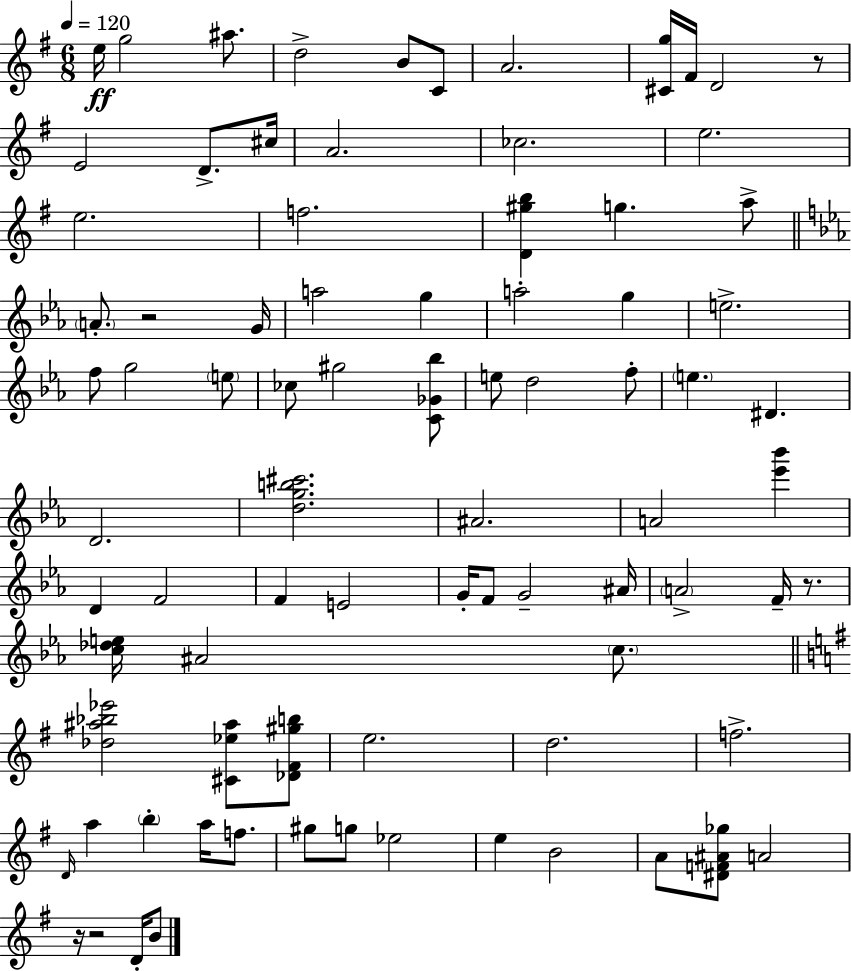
E5/s G5/h A#5/e. D5/h B4/e C4/e A4/h. [C#4,G5]/s F#4/s D4/h R/e E4/h D4/e. C#5/s A4/h. Cb5/h. E5/h. E5/h. F5/h. [D4,G#5,B5]/q G5/q. A5/e A4/e. R/h G4/s A5/h G5/q A5/h G5/q E5/h. F5/e G5/h E5/e Cb5/e G#5/h [C4,Gb4,Bb5]/e E5/e D5/h F5/e E5/q. D#4/q. D4/h. [D5,G5,B5,C#6]/h. A#4/h. A4/h [Eb6,Bb6]/q D4/q F4/h F4/q E4/h G4/s F4/e G4/h A#4/s A4/h F4/s R/e. [C5,Db5,E5]/s A#4/h C5/e. [Db5,A#5,Bb5,Eb6]/h [C#4,Eb5,A#5]/e [Db4,F#4,G#5,B5]/e E5/h. D5/h. F5/h. {D4/s} A5/q B5/q A5/s F5/e. G#5/e G5/e Eb5/h E5/q B4/h A4/e [D#4,F4,A#4,Gb5]/e A4/h R/s R/h D4/s B4/e